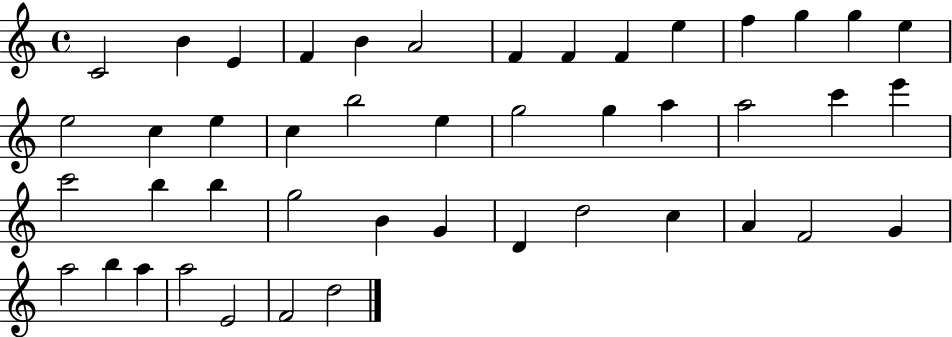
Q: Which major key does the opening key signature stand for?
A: C major